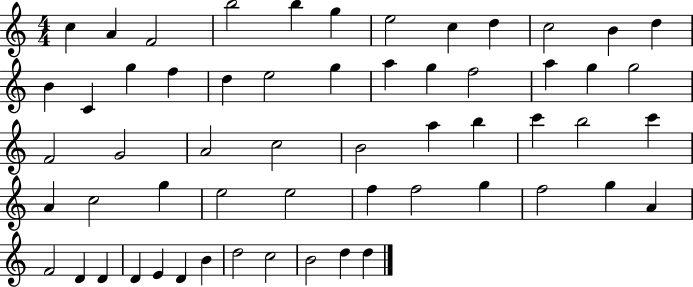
{
  \clef treble
  \numericTimeSignature
  \time 4/4
  \key c \major
  c''4 a'4 f'2 | b''2 b''4 g''4 | e''2 c''4 d''4 | c''2 b'4 d''4 | \break b'4 c'4 g''4 f''4 | d''4 e''2 g''4 | a''4 g''4 f''2 | a''4 g''4 g''2 | \break f'2 g'2 | a'2 c''2 | b'2 a''4 b''4 | c'''4 b''2 c'''4 | \break a'4 c''2 g''4 | e''2 e''2 | f''4 f''2 g''4 | f''2 g''4 a'4 | \break f'2 d'4 d'4 | d'4 e'4 d'4 b'4 | d''2 c''2 | b'2 d''4 d''4 | \break \bar "|."
}